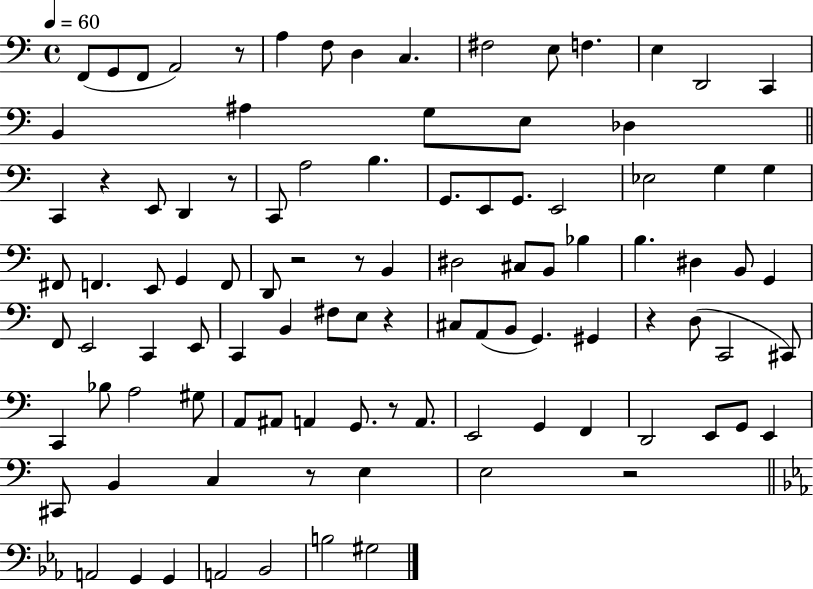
{
  \clef bass
  \time 4/4
  \defaultTimeSignature
  \key c \major
  \tempo 4 = 60
  f,8( g,8 f,8 a,2) r8 | a4 f8 d4 c4. | fis2 e8 f4. | e4 d,2 c,4 | \break b,4 ais4 g8 e8 des4 | \bar "||" \break \key a \minor c,4 r4 e,8 d,4 r8 | c,8 a2 b4. | g,8. e,8 g,8. e,2 | ees2 g4 g4 | \break fis,8 f,4. e,8 g,4 f,8 | d,8 r2 r8 b,4 | dis2 cis8 b,8 bes4 | b4. dis4 b,8 g,4 | \break f,8 e,2 c,4 e,8 | c,4 b,4 fis8 e8 r4 | cis8 a,8( b,8 g,4.) gis,4 | r4 d8( c,2 cis,8) | \break c,4 bes8 a2 gis8 | a,8 ais,8 a,4 g,8. r8 a,8. | e,2 g,4 f,4 | d,2 e,8 g,8 e,4 | \break cis,8 b,4 c4 r8 e4 | e2 r2 | \bar "||" \break \key ees \major a,2 g,4 g,4 | a,2 bes,2 | b2 gis2 | \bar "|."
}